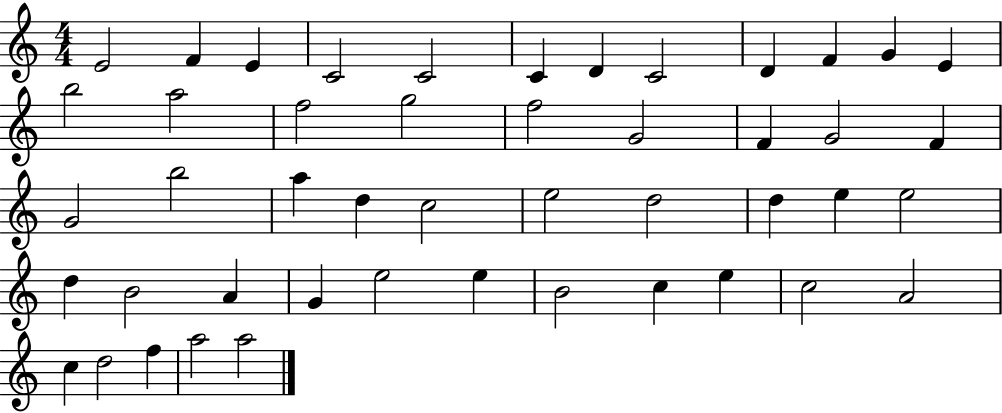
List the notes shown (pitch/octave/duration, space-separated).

E4/h F4/q E4/q C4/h C4/h C4/q D4/q C4/h D4/q F4/q G4/q E4/q B5/h A5/h F5/h G5/h F5/h G4/h F4/q G4/h F4/q G4/h B5/h A5/q D5/q C5/h E5/h D5/h D5/q E5/q E5/h D5/q B4/h A4/q G4/q E5/h E5/q B4/h C5/q E5/q C5/h A4/h C5/q D5/h F5/q A5/h A5/h